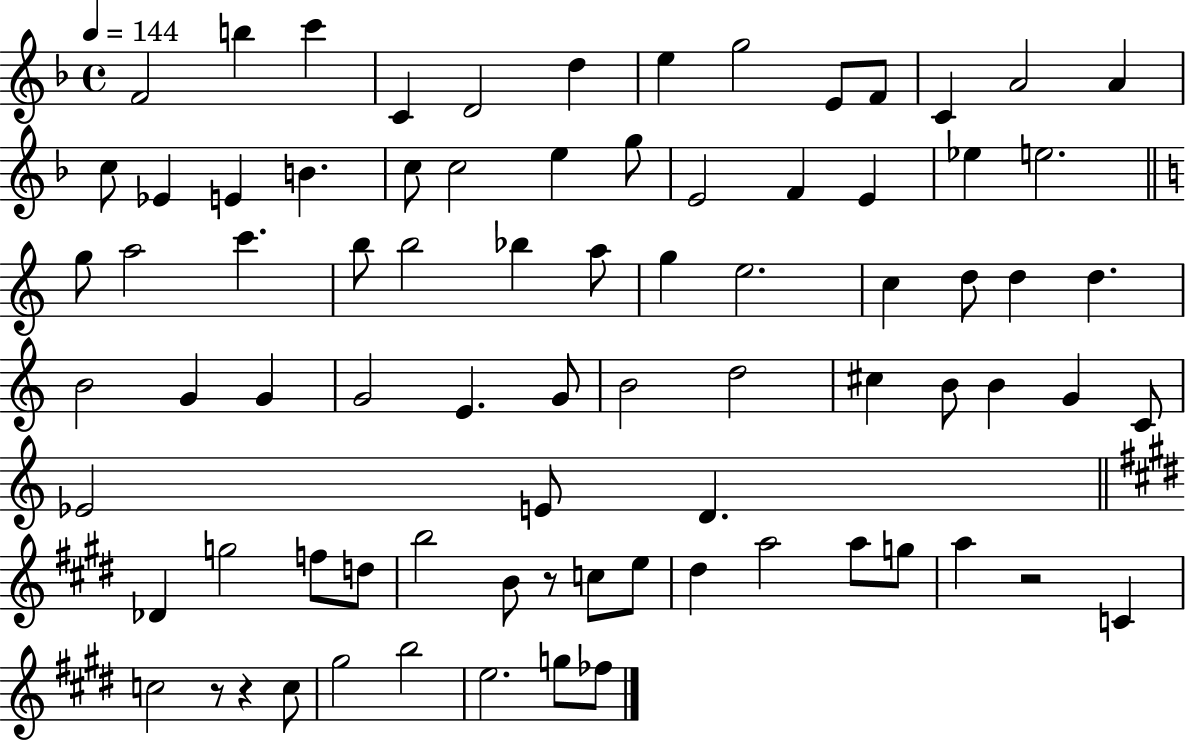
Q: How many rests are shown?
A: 4